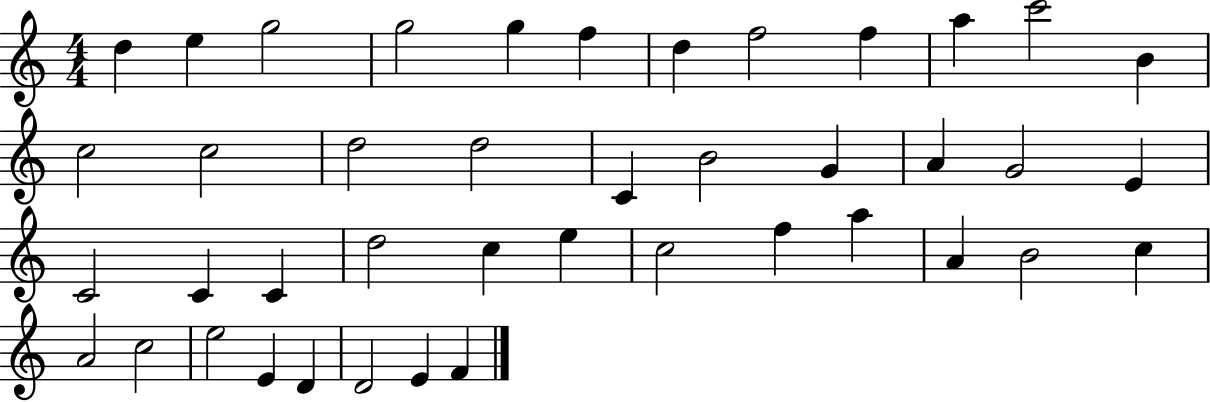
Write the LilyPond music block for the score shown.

{
  \clef treble
  \numericTimeSignature
  \time 4/4
  \key c \major
  d''4 e''4 g''2 | g''2 g''4 f''4 | d''4 f''2 f''4 | a''4 c'''2 b'4 | \break c''2 c''2 | d''2 d''2 | c'4 b'2 g'4 | a'4 g'2 e'4 | \break c'2 c'4 c'4 | d''2 c''4 e''4 | c''2 f''4 a''4 | a'4 b'2 c''4 | \break a'2 c''2 | e''2 e'4 d'4 | d'2 e'4 f'4 | \bar "|."
}